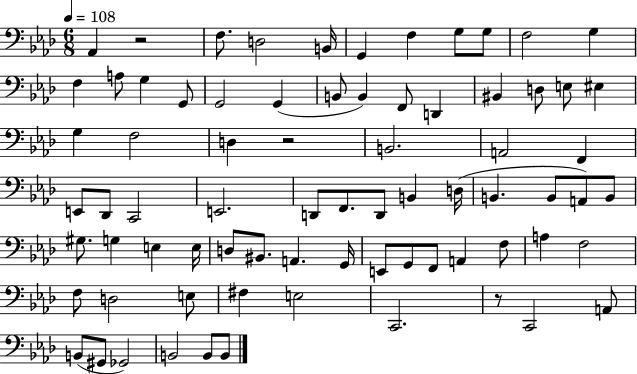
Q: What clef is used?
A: bass